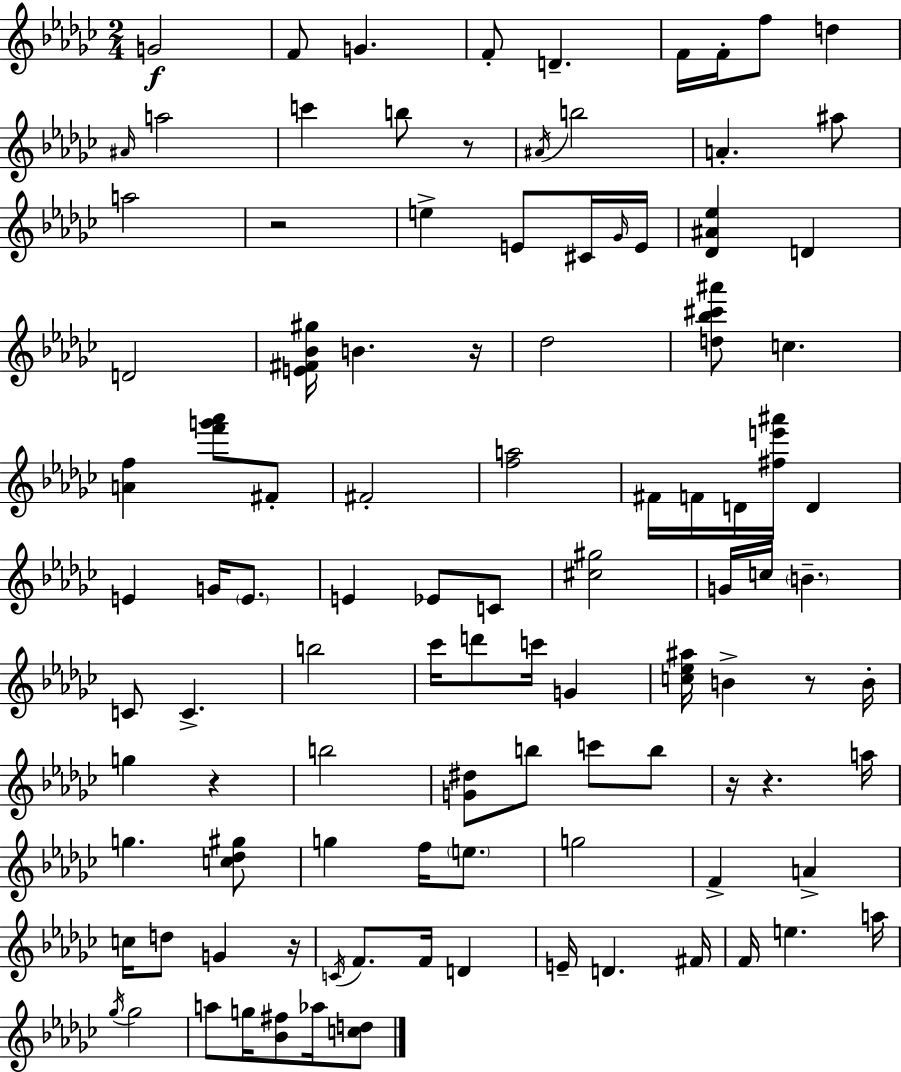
G4/h F4/e G4/q. F4/e D4/q. F4/s F4/s F5/e D5/q {A#4/s} A5/h C6/q B5/e R/e {A#4/s} B5/h A4/q. A#5/e A5/h R/h E5/q E4/e C#4/s {Gb4/s} E4/s [Db4,A#4,Eb5]/q D4/q D4/h [E4,F#4,Bb4,G#5]/s B4/q. R/s Db5/h [D5,Bb5,C#6,A#6]/e C5/q. [A4,F5]/q [F6,G6,Ab6]/e F#4/e F#4/h [F5,A5]/h F#4/s F4/s D4/s [F#5,E6,A#6]/s D4/q E4/q G4/s E4/e. E4/q Eb4/e C4/e [C#5,G#5]/h G4/s C5/s B4/q. C4/e C4/q. B5/h Cb6/s D6/e C6/s G4/q [C5,Eb5,A#5]/s B4/q R/e B4/s G5/q R/q B5/h [G4,D#5]/e B5/e C6/e B5/e R/s R/q. A5/s G5/q. [C5,Db5,G#5]/e G5/q F5/s E5/e. G5/h F4/q A4/q C5/s D5/e G4/q R/s {C4/s} F4/e. F4/s D4/q E4/s D4/q. F#4/s F4/s E5/q. A5/s {Gb5/s} Gb5/h A5/e G5/s [Bb4,F#5]/e Ab5/s [C5,D5]/e